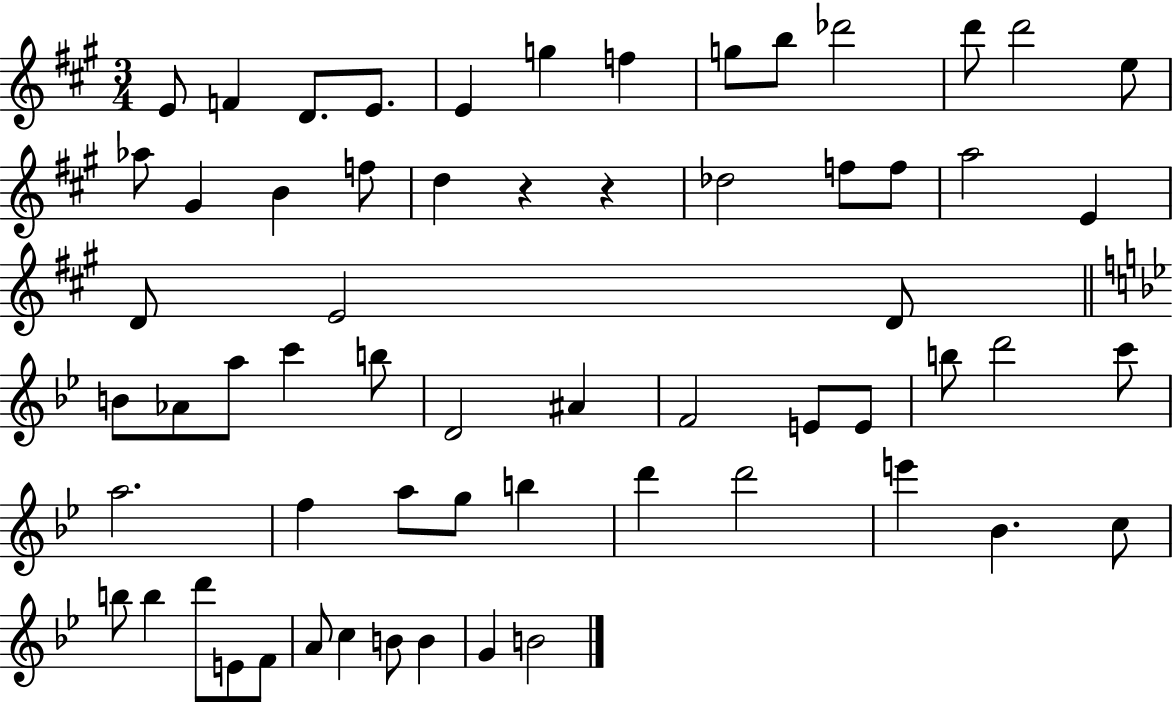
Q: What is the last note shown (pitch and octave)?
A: B4